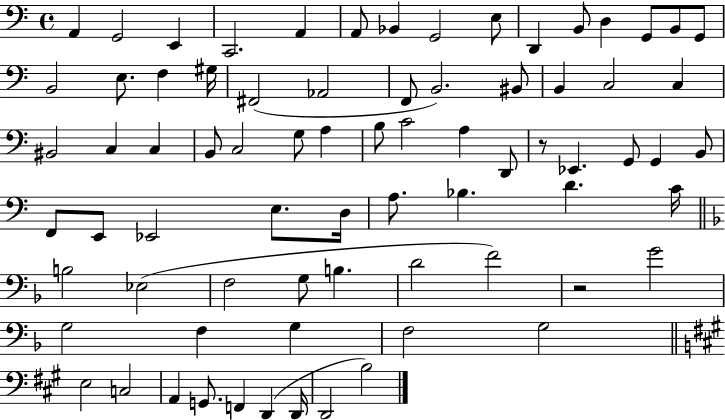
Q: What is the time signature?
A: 4/4